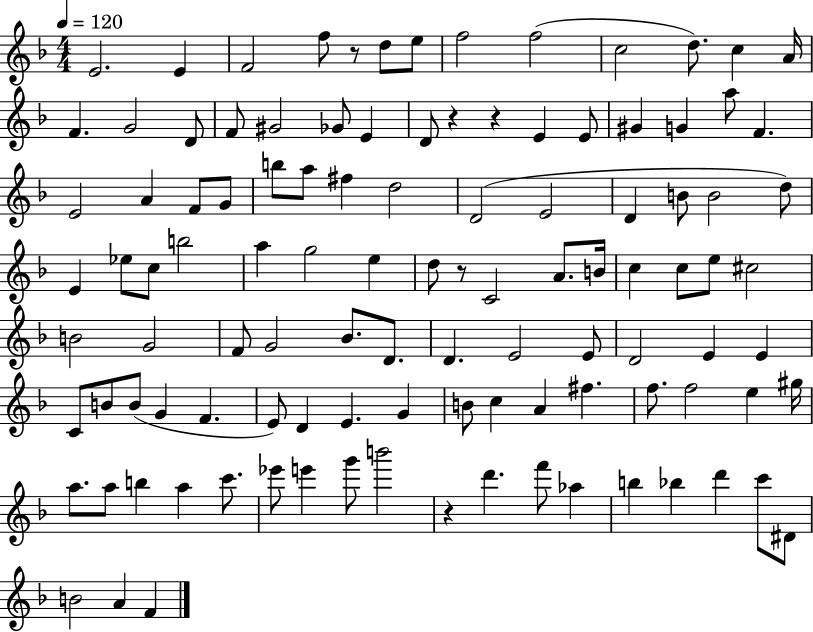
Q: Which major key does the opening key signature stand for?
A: F major